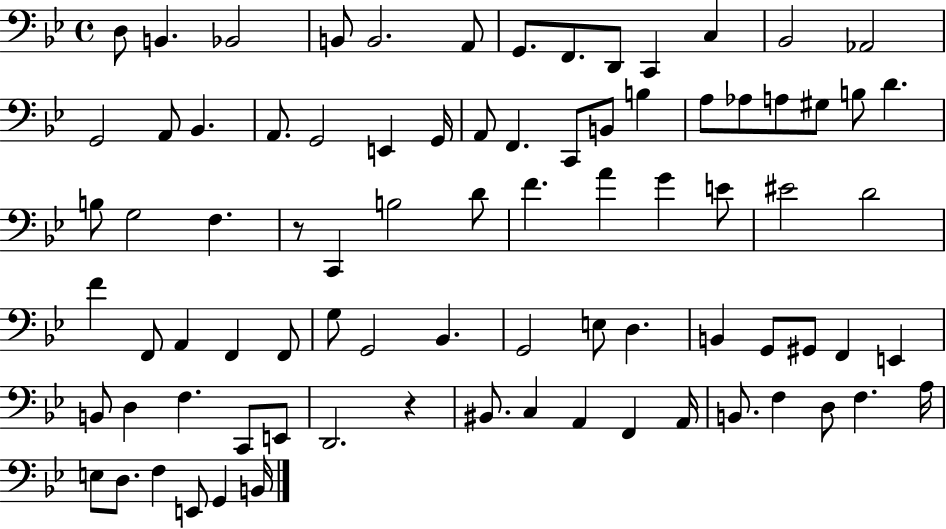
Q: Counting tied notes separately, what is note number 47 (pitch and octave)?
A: F2